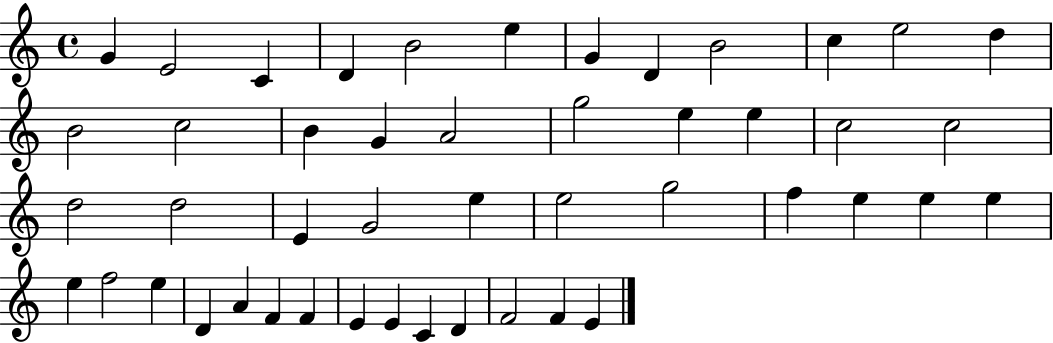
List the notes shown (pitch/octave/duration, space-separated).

G4/q E4/h C4/q D4/q B4/h E5/q G4/q D4/q B4/h C5/q E5/h D5/q B4/h C5/h B4/q G4/q A4/h G5/h E5/q E5/q C5/h C5/h D5/h D5/h E4/q G4/h E5/q E5/h G5/h F5/q E5/q E5/q E5/q E5/q F5/h E5/q D4/q A4/q F4/q F4/q E4/q E4/q C4/q D4/q F4/h F4/q E4/q